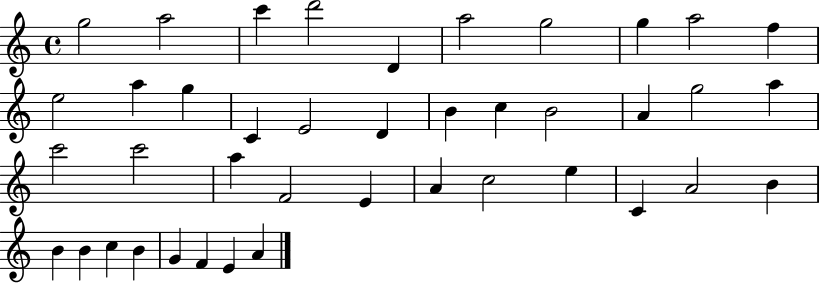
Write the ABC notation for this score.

X:1
T:
M:C
L:1/8
K:C
g4 a4 | c'2 d'4 D2 | a4 g4 | g2 a4 f2 |
e4 a2 g2 | C2 E4 D2 | B2 c2 B4 | A2 g4 a2 |
c'4 c'4 | a2 F4 E2 | A2 c4 e2 | C2 A4 B2 |
B2 B2 c2 B2 | G2 F2 E2 A2 |]